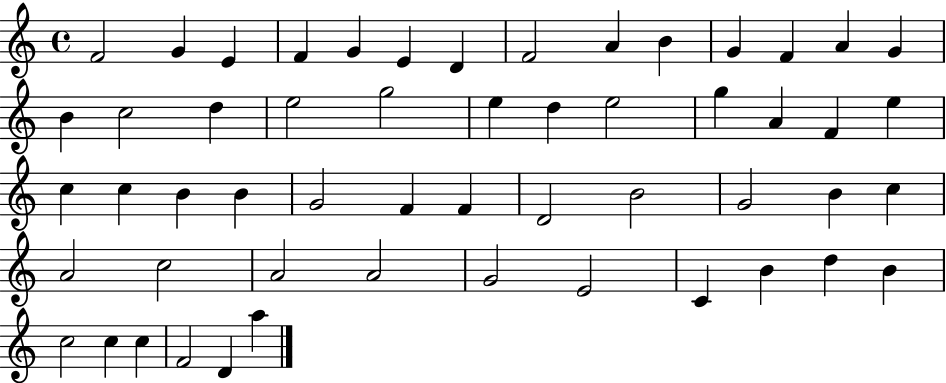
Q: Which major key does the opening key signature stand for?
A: C major